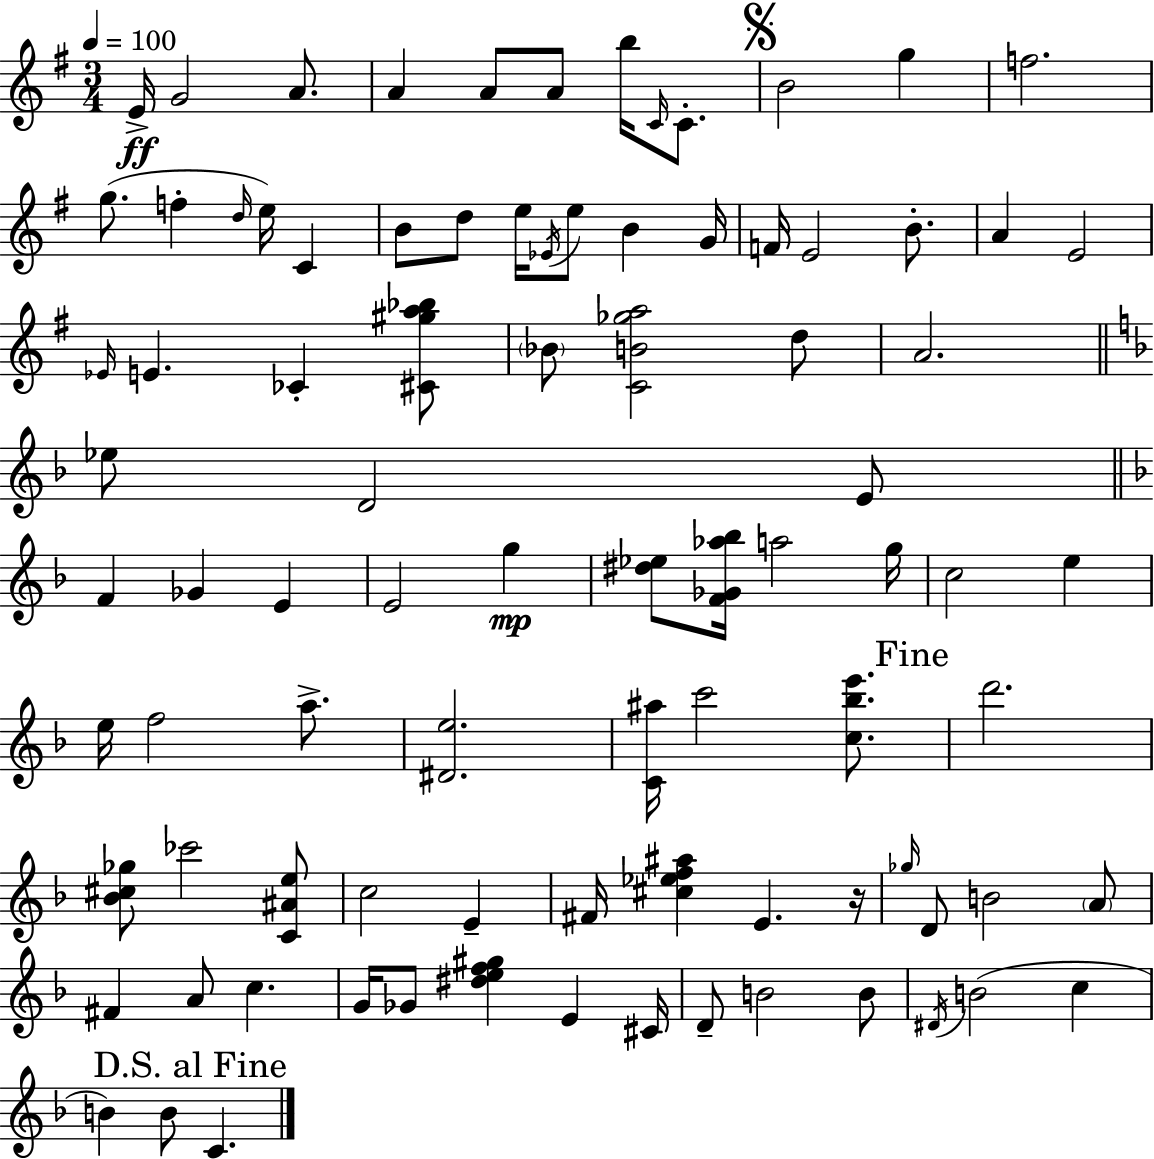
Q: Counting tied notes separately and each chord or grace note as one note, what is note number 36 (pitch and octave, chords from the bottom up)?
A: D5